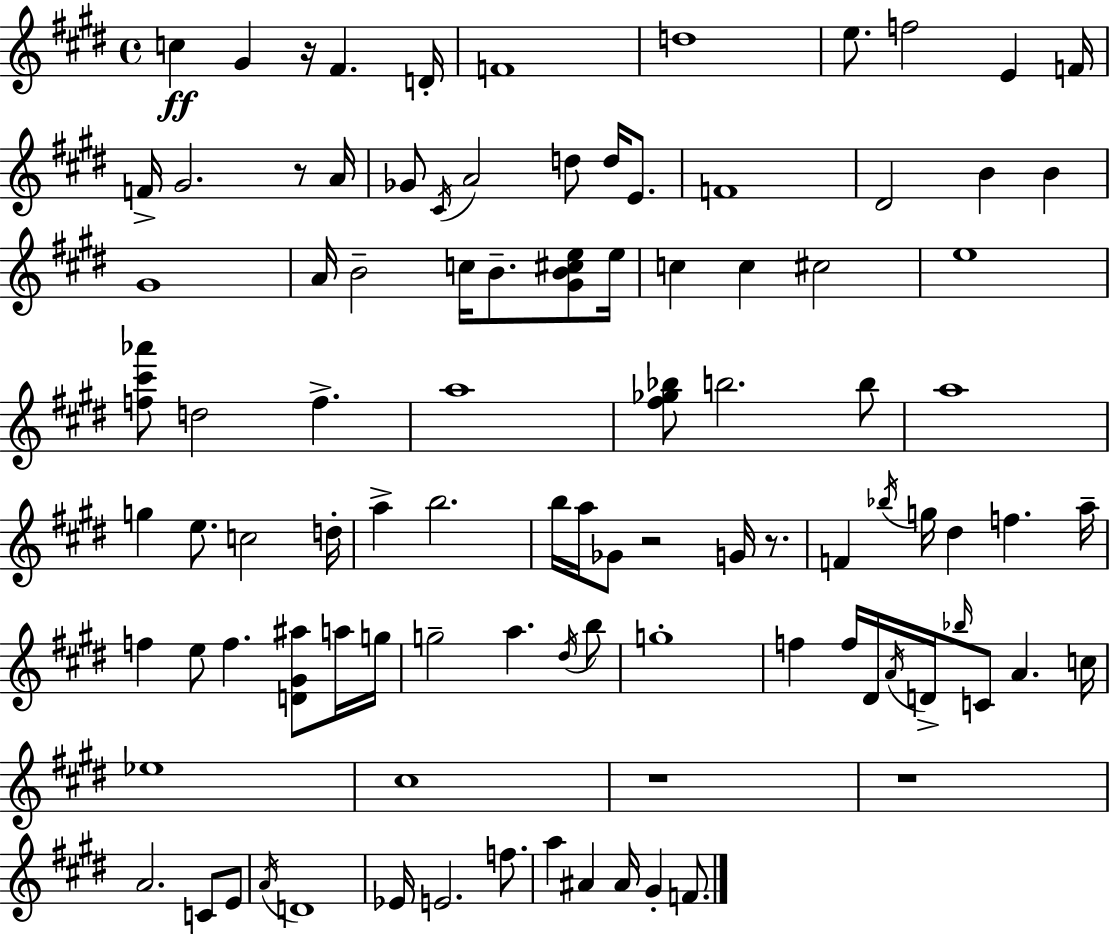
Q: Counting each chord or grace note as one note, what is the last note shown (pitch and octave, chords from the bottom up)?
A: F4